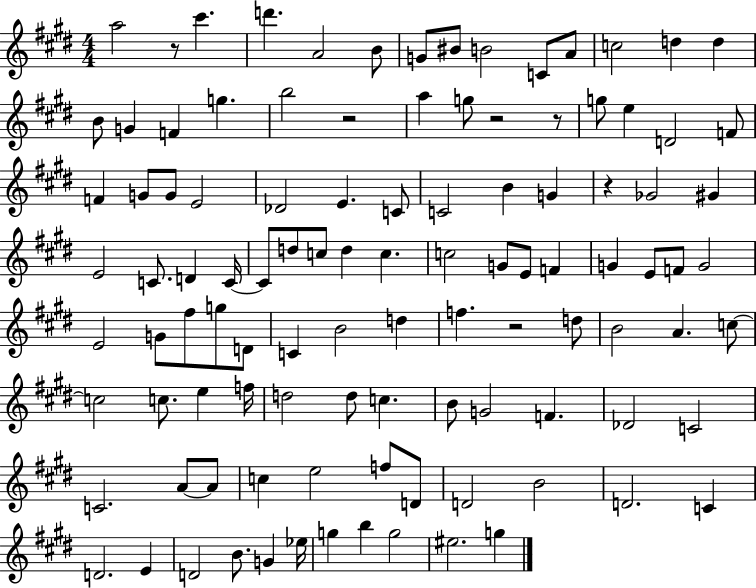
{
  \clef treble
  \numericTimeSignature
  \time 4/4
  \key e \major
  a''2 r8 cis'''4. | d'''4. a'2 b'8 | g'8 bis'8 b'2 c'8 a'8 | c''2 d''4 d''4 | \break b'8 g'4 f'4 g''4. | b''2 r2 | a''4 g''8 r2 r8 | g''8 e''4 d'2 f'8 | \break f'4 g'8 g'8 e'2 | des'2 e'4. c'8 | c'2 b'4 g'4 | r4 ges'2 gis'4 | \break e'2 c'8. d'4 c'16~ | c'8 d''8 c''8 d''4 c''4. | c''2 g'8 e'8 f'4 | g'4 e'8 f'8 g'2 | \break e'2 g'8 fis''8 g''8 d'8 | c'4 b'2 d''4 | f''4. r2 d''8 | b'2 a'4. c''8~ | \break c''2 c''8. e''4 f''16 | d''2 d''8 c''4. | b'8 g'2 f'4. | des'2 c'2 | \break c'2. a'8~ a'8 | c''4 e''2 f''8 d'8 | d'2 b'2 | d'2. c'4 | \break d'2. e'4 | d'2 b'8. g'4 ees''16 | g''4 b''4 g''2 | eis''2. g''4 | \break \bar "|."
}